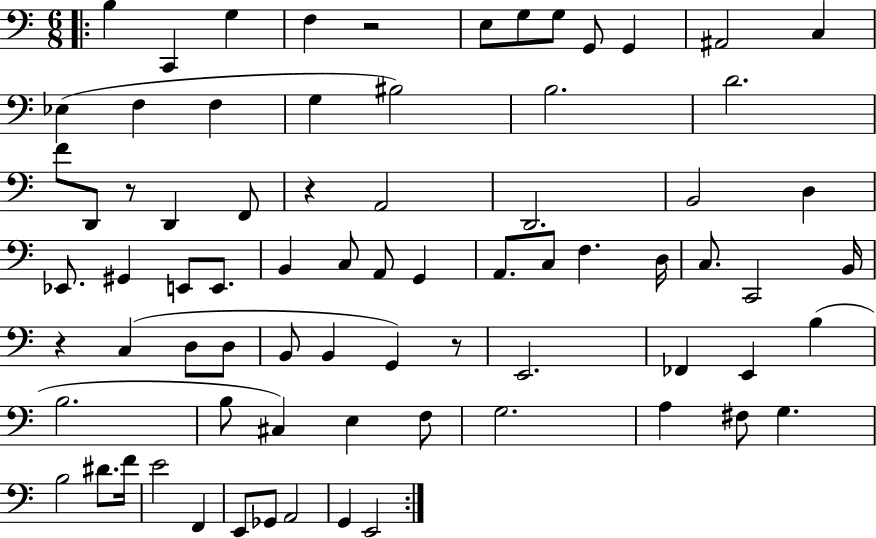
{
  \clef bass
  \numericTimeSignature
  \time 6/8
  \key c \major
  \repeat volta 2 { \bar ".|:" b4 c,4 g4 | f4 r2 | e8 g8 g8 g,8 g,4 | ais,2 c4 | \break ees4( f4 f4 | g4 bis2) | b2. | d'2. | \break f'8 d,8 r8 d,4 f,8 | r4 a,2 | d,2. | b,2 d4 | \break ees,8. gis,4 e,8 e,8. | b,4 c8 a,8 g,4 | a,8. c8 f4. d16 | c8. c,2 b,16 | \break r4 c4( d8 d8 | b,8 b,4 g,4) r8 | e,2. | fes,4 e,4 b4( | \break b2. | b8 cis4) e4 f8 | g2. | a4 fis8 g4. | \break b2 dis'8. f'16 | e'2 f,4 | e,8 ges,8 a,2 | g,4 e,2 | \break }
}